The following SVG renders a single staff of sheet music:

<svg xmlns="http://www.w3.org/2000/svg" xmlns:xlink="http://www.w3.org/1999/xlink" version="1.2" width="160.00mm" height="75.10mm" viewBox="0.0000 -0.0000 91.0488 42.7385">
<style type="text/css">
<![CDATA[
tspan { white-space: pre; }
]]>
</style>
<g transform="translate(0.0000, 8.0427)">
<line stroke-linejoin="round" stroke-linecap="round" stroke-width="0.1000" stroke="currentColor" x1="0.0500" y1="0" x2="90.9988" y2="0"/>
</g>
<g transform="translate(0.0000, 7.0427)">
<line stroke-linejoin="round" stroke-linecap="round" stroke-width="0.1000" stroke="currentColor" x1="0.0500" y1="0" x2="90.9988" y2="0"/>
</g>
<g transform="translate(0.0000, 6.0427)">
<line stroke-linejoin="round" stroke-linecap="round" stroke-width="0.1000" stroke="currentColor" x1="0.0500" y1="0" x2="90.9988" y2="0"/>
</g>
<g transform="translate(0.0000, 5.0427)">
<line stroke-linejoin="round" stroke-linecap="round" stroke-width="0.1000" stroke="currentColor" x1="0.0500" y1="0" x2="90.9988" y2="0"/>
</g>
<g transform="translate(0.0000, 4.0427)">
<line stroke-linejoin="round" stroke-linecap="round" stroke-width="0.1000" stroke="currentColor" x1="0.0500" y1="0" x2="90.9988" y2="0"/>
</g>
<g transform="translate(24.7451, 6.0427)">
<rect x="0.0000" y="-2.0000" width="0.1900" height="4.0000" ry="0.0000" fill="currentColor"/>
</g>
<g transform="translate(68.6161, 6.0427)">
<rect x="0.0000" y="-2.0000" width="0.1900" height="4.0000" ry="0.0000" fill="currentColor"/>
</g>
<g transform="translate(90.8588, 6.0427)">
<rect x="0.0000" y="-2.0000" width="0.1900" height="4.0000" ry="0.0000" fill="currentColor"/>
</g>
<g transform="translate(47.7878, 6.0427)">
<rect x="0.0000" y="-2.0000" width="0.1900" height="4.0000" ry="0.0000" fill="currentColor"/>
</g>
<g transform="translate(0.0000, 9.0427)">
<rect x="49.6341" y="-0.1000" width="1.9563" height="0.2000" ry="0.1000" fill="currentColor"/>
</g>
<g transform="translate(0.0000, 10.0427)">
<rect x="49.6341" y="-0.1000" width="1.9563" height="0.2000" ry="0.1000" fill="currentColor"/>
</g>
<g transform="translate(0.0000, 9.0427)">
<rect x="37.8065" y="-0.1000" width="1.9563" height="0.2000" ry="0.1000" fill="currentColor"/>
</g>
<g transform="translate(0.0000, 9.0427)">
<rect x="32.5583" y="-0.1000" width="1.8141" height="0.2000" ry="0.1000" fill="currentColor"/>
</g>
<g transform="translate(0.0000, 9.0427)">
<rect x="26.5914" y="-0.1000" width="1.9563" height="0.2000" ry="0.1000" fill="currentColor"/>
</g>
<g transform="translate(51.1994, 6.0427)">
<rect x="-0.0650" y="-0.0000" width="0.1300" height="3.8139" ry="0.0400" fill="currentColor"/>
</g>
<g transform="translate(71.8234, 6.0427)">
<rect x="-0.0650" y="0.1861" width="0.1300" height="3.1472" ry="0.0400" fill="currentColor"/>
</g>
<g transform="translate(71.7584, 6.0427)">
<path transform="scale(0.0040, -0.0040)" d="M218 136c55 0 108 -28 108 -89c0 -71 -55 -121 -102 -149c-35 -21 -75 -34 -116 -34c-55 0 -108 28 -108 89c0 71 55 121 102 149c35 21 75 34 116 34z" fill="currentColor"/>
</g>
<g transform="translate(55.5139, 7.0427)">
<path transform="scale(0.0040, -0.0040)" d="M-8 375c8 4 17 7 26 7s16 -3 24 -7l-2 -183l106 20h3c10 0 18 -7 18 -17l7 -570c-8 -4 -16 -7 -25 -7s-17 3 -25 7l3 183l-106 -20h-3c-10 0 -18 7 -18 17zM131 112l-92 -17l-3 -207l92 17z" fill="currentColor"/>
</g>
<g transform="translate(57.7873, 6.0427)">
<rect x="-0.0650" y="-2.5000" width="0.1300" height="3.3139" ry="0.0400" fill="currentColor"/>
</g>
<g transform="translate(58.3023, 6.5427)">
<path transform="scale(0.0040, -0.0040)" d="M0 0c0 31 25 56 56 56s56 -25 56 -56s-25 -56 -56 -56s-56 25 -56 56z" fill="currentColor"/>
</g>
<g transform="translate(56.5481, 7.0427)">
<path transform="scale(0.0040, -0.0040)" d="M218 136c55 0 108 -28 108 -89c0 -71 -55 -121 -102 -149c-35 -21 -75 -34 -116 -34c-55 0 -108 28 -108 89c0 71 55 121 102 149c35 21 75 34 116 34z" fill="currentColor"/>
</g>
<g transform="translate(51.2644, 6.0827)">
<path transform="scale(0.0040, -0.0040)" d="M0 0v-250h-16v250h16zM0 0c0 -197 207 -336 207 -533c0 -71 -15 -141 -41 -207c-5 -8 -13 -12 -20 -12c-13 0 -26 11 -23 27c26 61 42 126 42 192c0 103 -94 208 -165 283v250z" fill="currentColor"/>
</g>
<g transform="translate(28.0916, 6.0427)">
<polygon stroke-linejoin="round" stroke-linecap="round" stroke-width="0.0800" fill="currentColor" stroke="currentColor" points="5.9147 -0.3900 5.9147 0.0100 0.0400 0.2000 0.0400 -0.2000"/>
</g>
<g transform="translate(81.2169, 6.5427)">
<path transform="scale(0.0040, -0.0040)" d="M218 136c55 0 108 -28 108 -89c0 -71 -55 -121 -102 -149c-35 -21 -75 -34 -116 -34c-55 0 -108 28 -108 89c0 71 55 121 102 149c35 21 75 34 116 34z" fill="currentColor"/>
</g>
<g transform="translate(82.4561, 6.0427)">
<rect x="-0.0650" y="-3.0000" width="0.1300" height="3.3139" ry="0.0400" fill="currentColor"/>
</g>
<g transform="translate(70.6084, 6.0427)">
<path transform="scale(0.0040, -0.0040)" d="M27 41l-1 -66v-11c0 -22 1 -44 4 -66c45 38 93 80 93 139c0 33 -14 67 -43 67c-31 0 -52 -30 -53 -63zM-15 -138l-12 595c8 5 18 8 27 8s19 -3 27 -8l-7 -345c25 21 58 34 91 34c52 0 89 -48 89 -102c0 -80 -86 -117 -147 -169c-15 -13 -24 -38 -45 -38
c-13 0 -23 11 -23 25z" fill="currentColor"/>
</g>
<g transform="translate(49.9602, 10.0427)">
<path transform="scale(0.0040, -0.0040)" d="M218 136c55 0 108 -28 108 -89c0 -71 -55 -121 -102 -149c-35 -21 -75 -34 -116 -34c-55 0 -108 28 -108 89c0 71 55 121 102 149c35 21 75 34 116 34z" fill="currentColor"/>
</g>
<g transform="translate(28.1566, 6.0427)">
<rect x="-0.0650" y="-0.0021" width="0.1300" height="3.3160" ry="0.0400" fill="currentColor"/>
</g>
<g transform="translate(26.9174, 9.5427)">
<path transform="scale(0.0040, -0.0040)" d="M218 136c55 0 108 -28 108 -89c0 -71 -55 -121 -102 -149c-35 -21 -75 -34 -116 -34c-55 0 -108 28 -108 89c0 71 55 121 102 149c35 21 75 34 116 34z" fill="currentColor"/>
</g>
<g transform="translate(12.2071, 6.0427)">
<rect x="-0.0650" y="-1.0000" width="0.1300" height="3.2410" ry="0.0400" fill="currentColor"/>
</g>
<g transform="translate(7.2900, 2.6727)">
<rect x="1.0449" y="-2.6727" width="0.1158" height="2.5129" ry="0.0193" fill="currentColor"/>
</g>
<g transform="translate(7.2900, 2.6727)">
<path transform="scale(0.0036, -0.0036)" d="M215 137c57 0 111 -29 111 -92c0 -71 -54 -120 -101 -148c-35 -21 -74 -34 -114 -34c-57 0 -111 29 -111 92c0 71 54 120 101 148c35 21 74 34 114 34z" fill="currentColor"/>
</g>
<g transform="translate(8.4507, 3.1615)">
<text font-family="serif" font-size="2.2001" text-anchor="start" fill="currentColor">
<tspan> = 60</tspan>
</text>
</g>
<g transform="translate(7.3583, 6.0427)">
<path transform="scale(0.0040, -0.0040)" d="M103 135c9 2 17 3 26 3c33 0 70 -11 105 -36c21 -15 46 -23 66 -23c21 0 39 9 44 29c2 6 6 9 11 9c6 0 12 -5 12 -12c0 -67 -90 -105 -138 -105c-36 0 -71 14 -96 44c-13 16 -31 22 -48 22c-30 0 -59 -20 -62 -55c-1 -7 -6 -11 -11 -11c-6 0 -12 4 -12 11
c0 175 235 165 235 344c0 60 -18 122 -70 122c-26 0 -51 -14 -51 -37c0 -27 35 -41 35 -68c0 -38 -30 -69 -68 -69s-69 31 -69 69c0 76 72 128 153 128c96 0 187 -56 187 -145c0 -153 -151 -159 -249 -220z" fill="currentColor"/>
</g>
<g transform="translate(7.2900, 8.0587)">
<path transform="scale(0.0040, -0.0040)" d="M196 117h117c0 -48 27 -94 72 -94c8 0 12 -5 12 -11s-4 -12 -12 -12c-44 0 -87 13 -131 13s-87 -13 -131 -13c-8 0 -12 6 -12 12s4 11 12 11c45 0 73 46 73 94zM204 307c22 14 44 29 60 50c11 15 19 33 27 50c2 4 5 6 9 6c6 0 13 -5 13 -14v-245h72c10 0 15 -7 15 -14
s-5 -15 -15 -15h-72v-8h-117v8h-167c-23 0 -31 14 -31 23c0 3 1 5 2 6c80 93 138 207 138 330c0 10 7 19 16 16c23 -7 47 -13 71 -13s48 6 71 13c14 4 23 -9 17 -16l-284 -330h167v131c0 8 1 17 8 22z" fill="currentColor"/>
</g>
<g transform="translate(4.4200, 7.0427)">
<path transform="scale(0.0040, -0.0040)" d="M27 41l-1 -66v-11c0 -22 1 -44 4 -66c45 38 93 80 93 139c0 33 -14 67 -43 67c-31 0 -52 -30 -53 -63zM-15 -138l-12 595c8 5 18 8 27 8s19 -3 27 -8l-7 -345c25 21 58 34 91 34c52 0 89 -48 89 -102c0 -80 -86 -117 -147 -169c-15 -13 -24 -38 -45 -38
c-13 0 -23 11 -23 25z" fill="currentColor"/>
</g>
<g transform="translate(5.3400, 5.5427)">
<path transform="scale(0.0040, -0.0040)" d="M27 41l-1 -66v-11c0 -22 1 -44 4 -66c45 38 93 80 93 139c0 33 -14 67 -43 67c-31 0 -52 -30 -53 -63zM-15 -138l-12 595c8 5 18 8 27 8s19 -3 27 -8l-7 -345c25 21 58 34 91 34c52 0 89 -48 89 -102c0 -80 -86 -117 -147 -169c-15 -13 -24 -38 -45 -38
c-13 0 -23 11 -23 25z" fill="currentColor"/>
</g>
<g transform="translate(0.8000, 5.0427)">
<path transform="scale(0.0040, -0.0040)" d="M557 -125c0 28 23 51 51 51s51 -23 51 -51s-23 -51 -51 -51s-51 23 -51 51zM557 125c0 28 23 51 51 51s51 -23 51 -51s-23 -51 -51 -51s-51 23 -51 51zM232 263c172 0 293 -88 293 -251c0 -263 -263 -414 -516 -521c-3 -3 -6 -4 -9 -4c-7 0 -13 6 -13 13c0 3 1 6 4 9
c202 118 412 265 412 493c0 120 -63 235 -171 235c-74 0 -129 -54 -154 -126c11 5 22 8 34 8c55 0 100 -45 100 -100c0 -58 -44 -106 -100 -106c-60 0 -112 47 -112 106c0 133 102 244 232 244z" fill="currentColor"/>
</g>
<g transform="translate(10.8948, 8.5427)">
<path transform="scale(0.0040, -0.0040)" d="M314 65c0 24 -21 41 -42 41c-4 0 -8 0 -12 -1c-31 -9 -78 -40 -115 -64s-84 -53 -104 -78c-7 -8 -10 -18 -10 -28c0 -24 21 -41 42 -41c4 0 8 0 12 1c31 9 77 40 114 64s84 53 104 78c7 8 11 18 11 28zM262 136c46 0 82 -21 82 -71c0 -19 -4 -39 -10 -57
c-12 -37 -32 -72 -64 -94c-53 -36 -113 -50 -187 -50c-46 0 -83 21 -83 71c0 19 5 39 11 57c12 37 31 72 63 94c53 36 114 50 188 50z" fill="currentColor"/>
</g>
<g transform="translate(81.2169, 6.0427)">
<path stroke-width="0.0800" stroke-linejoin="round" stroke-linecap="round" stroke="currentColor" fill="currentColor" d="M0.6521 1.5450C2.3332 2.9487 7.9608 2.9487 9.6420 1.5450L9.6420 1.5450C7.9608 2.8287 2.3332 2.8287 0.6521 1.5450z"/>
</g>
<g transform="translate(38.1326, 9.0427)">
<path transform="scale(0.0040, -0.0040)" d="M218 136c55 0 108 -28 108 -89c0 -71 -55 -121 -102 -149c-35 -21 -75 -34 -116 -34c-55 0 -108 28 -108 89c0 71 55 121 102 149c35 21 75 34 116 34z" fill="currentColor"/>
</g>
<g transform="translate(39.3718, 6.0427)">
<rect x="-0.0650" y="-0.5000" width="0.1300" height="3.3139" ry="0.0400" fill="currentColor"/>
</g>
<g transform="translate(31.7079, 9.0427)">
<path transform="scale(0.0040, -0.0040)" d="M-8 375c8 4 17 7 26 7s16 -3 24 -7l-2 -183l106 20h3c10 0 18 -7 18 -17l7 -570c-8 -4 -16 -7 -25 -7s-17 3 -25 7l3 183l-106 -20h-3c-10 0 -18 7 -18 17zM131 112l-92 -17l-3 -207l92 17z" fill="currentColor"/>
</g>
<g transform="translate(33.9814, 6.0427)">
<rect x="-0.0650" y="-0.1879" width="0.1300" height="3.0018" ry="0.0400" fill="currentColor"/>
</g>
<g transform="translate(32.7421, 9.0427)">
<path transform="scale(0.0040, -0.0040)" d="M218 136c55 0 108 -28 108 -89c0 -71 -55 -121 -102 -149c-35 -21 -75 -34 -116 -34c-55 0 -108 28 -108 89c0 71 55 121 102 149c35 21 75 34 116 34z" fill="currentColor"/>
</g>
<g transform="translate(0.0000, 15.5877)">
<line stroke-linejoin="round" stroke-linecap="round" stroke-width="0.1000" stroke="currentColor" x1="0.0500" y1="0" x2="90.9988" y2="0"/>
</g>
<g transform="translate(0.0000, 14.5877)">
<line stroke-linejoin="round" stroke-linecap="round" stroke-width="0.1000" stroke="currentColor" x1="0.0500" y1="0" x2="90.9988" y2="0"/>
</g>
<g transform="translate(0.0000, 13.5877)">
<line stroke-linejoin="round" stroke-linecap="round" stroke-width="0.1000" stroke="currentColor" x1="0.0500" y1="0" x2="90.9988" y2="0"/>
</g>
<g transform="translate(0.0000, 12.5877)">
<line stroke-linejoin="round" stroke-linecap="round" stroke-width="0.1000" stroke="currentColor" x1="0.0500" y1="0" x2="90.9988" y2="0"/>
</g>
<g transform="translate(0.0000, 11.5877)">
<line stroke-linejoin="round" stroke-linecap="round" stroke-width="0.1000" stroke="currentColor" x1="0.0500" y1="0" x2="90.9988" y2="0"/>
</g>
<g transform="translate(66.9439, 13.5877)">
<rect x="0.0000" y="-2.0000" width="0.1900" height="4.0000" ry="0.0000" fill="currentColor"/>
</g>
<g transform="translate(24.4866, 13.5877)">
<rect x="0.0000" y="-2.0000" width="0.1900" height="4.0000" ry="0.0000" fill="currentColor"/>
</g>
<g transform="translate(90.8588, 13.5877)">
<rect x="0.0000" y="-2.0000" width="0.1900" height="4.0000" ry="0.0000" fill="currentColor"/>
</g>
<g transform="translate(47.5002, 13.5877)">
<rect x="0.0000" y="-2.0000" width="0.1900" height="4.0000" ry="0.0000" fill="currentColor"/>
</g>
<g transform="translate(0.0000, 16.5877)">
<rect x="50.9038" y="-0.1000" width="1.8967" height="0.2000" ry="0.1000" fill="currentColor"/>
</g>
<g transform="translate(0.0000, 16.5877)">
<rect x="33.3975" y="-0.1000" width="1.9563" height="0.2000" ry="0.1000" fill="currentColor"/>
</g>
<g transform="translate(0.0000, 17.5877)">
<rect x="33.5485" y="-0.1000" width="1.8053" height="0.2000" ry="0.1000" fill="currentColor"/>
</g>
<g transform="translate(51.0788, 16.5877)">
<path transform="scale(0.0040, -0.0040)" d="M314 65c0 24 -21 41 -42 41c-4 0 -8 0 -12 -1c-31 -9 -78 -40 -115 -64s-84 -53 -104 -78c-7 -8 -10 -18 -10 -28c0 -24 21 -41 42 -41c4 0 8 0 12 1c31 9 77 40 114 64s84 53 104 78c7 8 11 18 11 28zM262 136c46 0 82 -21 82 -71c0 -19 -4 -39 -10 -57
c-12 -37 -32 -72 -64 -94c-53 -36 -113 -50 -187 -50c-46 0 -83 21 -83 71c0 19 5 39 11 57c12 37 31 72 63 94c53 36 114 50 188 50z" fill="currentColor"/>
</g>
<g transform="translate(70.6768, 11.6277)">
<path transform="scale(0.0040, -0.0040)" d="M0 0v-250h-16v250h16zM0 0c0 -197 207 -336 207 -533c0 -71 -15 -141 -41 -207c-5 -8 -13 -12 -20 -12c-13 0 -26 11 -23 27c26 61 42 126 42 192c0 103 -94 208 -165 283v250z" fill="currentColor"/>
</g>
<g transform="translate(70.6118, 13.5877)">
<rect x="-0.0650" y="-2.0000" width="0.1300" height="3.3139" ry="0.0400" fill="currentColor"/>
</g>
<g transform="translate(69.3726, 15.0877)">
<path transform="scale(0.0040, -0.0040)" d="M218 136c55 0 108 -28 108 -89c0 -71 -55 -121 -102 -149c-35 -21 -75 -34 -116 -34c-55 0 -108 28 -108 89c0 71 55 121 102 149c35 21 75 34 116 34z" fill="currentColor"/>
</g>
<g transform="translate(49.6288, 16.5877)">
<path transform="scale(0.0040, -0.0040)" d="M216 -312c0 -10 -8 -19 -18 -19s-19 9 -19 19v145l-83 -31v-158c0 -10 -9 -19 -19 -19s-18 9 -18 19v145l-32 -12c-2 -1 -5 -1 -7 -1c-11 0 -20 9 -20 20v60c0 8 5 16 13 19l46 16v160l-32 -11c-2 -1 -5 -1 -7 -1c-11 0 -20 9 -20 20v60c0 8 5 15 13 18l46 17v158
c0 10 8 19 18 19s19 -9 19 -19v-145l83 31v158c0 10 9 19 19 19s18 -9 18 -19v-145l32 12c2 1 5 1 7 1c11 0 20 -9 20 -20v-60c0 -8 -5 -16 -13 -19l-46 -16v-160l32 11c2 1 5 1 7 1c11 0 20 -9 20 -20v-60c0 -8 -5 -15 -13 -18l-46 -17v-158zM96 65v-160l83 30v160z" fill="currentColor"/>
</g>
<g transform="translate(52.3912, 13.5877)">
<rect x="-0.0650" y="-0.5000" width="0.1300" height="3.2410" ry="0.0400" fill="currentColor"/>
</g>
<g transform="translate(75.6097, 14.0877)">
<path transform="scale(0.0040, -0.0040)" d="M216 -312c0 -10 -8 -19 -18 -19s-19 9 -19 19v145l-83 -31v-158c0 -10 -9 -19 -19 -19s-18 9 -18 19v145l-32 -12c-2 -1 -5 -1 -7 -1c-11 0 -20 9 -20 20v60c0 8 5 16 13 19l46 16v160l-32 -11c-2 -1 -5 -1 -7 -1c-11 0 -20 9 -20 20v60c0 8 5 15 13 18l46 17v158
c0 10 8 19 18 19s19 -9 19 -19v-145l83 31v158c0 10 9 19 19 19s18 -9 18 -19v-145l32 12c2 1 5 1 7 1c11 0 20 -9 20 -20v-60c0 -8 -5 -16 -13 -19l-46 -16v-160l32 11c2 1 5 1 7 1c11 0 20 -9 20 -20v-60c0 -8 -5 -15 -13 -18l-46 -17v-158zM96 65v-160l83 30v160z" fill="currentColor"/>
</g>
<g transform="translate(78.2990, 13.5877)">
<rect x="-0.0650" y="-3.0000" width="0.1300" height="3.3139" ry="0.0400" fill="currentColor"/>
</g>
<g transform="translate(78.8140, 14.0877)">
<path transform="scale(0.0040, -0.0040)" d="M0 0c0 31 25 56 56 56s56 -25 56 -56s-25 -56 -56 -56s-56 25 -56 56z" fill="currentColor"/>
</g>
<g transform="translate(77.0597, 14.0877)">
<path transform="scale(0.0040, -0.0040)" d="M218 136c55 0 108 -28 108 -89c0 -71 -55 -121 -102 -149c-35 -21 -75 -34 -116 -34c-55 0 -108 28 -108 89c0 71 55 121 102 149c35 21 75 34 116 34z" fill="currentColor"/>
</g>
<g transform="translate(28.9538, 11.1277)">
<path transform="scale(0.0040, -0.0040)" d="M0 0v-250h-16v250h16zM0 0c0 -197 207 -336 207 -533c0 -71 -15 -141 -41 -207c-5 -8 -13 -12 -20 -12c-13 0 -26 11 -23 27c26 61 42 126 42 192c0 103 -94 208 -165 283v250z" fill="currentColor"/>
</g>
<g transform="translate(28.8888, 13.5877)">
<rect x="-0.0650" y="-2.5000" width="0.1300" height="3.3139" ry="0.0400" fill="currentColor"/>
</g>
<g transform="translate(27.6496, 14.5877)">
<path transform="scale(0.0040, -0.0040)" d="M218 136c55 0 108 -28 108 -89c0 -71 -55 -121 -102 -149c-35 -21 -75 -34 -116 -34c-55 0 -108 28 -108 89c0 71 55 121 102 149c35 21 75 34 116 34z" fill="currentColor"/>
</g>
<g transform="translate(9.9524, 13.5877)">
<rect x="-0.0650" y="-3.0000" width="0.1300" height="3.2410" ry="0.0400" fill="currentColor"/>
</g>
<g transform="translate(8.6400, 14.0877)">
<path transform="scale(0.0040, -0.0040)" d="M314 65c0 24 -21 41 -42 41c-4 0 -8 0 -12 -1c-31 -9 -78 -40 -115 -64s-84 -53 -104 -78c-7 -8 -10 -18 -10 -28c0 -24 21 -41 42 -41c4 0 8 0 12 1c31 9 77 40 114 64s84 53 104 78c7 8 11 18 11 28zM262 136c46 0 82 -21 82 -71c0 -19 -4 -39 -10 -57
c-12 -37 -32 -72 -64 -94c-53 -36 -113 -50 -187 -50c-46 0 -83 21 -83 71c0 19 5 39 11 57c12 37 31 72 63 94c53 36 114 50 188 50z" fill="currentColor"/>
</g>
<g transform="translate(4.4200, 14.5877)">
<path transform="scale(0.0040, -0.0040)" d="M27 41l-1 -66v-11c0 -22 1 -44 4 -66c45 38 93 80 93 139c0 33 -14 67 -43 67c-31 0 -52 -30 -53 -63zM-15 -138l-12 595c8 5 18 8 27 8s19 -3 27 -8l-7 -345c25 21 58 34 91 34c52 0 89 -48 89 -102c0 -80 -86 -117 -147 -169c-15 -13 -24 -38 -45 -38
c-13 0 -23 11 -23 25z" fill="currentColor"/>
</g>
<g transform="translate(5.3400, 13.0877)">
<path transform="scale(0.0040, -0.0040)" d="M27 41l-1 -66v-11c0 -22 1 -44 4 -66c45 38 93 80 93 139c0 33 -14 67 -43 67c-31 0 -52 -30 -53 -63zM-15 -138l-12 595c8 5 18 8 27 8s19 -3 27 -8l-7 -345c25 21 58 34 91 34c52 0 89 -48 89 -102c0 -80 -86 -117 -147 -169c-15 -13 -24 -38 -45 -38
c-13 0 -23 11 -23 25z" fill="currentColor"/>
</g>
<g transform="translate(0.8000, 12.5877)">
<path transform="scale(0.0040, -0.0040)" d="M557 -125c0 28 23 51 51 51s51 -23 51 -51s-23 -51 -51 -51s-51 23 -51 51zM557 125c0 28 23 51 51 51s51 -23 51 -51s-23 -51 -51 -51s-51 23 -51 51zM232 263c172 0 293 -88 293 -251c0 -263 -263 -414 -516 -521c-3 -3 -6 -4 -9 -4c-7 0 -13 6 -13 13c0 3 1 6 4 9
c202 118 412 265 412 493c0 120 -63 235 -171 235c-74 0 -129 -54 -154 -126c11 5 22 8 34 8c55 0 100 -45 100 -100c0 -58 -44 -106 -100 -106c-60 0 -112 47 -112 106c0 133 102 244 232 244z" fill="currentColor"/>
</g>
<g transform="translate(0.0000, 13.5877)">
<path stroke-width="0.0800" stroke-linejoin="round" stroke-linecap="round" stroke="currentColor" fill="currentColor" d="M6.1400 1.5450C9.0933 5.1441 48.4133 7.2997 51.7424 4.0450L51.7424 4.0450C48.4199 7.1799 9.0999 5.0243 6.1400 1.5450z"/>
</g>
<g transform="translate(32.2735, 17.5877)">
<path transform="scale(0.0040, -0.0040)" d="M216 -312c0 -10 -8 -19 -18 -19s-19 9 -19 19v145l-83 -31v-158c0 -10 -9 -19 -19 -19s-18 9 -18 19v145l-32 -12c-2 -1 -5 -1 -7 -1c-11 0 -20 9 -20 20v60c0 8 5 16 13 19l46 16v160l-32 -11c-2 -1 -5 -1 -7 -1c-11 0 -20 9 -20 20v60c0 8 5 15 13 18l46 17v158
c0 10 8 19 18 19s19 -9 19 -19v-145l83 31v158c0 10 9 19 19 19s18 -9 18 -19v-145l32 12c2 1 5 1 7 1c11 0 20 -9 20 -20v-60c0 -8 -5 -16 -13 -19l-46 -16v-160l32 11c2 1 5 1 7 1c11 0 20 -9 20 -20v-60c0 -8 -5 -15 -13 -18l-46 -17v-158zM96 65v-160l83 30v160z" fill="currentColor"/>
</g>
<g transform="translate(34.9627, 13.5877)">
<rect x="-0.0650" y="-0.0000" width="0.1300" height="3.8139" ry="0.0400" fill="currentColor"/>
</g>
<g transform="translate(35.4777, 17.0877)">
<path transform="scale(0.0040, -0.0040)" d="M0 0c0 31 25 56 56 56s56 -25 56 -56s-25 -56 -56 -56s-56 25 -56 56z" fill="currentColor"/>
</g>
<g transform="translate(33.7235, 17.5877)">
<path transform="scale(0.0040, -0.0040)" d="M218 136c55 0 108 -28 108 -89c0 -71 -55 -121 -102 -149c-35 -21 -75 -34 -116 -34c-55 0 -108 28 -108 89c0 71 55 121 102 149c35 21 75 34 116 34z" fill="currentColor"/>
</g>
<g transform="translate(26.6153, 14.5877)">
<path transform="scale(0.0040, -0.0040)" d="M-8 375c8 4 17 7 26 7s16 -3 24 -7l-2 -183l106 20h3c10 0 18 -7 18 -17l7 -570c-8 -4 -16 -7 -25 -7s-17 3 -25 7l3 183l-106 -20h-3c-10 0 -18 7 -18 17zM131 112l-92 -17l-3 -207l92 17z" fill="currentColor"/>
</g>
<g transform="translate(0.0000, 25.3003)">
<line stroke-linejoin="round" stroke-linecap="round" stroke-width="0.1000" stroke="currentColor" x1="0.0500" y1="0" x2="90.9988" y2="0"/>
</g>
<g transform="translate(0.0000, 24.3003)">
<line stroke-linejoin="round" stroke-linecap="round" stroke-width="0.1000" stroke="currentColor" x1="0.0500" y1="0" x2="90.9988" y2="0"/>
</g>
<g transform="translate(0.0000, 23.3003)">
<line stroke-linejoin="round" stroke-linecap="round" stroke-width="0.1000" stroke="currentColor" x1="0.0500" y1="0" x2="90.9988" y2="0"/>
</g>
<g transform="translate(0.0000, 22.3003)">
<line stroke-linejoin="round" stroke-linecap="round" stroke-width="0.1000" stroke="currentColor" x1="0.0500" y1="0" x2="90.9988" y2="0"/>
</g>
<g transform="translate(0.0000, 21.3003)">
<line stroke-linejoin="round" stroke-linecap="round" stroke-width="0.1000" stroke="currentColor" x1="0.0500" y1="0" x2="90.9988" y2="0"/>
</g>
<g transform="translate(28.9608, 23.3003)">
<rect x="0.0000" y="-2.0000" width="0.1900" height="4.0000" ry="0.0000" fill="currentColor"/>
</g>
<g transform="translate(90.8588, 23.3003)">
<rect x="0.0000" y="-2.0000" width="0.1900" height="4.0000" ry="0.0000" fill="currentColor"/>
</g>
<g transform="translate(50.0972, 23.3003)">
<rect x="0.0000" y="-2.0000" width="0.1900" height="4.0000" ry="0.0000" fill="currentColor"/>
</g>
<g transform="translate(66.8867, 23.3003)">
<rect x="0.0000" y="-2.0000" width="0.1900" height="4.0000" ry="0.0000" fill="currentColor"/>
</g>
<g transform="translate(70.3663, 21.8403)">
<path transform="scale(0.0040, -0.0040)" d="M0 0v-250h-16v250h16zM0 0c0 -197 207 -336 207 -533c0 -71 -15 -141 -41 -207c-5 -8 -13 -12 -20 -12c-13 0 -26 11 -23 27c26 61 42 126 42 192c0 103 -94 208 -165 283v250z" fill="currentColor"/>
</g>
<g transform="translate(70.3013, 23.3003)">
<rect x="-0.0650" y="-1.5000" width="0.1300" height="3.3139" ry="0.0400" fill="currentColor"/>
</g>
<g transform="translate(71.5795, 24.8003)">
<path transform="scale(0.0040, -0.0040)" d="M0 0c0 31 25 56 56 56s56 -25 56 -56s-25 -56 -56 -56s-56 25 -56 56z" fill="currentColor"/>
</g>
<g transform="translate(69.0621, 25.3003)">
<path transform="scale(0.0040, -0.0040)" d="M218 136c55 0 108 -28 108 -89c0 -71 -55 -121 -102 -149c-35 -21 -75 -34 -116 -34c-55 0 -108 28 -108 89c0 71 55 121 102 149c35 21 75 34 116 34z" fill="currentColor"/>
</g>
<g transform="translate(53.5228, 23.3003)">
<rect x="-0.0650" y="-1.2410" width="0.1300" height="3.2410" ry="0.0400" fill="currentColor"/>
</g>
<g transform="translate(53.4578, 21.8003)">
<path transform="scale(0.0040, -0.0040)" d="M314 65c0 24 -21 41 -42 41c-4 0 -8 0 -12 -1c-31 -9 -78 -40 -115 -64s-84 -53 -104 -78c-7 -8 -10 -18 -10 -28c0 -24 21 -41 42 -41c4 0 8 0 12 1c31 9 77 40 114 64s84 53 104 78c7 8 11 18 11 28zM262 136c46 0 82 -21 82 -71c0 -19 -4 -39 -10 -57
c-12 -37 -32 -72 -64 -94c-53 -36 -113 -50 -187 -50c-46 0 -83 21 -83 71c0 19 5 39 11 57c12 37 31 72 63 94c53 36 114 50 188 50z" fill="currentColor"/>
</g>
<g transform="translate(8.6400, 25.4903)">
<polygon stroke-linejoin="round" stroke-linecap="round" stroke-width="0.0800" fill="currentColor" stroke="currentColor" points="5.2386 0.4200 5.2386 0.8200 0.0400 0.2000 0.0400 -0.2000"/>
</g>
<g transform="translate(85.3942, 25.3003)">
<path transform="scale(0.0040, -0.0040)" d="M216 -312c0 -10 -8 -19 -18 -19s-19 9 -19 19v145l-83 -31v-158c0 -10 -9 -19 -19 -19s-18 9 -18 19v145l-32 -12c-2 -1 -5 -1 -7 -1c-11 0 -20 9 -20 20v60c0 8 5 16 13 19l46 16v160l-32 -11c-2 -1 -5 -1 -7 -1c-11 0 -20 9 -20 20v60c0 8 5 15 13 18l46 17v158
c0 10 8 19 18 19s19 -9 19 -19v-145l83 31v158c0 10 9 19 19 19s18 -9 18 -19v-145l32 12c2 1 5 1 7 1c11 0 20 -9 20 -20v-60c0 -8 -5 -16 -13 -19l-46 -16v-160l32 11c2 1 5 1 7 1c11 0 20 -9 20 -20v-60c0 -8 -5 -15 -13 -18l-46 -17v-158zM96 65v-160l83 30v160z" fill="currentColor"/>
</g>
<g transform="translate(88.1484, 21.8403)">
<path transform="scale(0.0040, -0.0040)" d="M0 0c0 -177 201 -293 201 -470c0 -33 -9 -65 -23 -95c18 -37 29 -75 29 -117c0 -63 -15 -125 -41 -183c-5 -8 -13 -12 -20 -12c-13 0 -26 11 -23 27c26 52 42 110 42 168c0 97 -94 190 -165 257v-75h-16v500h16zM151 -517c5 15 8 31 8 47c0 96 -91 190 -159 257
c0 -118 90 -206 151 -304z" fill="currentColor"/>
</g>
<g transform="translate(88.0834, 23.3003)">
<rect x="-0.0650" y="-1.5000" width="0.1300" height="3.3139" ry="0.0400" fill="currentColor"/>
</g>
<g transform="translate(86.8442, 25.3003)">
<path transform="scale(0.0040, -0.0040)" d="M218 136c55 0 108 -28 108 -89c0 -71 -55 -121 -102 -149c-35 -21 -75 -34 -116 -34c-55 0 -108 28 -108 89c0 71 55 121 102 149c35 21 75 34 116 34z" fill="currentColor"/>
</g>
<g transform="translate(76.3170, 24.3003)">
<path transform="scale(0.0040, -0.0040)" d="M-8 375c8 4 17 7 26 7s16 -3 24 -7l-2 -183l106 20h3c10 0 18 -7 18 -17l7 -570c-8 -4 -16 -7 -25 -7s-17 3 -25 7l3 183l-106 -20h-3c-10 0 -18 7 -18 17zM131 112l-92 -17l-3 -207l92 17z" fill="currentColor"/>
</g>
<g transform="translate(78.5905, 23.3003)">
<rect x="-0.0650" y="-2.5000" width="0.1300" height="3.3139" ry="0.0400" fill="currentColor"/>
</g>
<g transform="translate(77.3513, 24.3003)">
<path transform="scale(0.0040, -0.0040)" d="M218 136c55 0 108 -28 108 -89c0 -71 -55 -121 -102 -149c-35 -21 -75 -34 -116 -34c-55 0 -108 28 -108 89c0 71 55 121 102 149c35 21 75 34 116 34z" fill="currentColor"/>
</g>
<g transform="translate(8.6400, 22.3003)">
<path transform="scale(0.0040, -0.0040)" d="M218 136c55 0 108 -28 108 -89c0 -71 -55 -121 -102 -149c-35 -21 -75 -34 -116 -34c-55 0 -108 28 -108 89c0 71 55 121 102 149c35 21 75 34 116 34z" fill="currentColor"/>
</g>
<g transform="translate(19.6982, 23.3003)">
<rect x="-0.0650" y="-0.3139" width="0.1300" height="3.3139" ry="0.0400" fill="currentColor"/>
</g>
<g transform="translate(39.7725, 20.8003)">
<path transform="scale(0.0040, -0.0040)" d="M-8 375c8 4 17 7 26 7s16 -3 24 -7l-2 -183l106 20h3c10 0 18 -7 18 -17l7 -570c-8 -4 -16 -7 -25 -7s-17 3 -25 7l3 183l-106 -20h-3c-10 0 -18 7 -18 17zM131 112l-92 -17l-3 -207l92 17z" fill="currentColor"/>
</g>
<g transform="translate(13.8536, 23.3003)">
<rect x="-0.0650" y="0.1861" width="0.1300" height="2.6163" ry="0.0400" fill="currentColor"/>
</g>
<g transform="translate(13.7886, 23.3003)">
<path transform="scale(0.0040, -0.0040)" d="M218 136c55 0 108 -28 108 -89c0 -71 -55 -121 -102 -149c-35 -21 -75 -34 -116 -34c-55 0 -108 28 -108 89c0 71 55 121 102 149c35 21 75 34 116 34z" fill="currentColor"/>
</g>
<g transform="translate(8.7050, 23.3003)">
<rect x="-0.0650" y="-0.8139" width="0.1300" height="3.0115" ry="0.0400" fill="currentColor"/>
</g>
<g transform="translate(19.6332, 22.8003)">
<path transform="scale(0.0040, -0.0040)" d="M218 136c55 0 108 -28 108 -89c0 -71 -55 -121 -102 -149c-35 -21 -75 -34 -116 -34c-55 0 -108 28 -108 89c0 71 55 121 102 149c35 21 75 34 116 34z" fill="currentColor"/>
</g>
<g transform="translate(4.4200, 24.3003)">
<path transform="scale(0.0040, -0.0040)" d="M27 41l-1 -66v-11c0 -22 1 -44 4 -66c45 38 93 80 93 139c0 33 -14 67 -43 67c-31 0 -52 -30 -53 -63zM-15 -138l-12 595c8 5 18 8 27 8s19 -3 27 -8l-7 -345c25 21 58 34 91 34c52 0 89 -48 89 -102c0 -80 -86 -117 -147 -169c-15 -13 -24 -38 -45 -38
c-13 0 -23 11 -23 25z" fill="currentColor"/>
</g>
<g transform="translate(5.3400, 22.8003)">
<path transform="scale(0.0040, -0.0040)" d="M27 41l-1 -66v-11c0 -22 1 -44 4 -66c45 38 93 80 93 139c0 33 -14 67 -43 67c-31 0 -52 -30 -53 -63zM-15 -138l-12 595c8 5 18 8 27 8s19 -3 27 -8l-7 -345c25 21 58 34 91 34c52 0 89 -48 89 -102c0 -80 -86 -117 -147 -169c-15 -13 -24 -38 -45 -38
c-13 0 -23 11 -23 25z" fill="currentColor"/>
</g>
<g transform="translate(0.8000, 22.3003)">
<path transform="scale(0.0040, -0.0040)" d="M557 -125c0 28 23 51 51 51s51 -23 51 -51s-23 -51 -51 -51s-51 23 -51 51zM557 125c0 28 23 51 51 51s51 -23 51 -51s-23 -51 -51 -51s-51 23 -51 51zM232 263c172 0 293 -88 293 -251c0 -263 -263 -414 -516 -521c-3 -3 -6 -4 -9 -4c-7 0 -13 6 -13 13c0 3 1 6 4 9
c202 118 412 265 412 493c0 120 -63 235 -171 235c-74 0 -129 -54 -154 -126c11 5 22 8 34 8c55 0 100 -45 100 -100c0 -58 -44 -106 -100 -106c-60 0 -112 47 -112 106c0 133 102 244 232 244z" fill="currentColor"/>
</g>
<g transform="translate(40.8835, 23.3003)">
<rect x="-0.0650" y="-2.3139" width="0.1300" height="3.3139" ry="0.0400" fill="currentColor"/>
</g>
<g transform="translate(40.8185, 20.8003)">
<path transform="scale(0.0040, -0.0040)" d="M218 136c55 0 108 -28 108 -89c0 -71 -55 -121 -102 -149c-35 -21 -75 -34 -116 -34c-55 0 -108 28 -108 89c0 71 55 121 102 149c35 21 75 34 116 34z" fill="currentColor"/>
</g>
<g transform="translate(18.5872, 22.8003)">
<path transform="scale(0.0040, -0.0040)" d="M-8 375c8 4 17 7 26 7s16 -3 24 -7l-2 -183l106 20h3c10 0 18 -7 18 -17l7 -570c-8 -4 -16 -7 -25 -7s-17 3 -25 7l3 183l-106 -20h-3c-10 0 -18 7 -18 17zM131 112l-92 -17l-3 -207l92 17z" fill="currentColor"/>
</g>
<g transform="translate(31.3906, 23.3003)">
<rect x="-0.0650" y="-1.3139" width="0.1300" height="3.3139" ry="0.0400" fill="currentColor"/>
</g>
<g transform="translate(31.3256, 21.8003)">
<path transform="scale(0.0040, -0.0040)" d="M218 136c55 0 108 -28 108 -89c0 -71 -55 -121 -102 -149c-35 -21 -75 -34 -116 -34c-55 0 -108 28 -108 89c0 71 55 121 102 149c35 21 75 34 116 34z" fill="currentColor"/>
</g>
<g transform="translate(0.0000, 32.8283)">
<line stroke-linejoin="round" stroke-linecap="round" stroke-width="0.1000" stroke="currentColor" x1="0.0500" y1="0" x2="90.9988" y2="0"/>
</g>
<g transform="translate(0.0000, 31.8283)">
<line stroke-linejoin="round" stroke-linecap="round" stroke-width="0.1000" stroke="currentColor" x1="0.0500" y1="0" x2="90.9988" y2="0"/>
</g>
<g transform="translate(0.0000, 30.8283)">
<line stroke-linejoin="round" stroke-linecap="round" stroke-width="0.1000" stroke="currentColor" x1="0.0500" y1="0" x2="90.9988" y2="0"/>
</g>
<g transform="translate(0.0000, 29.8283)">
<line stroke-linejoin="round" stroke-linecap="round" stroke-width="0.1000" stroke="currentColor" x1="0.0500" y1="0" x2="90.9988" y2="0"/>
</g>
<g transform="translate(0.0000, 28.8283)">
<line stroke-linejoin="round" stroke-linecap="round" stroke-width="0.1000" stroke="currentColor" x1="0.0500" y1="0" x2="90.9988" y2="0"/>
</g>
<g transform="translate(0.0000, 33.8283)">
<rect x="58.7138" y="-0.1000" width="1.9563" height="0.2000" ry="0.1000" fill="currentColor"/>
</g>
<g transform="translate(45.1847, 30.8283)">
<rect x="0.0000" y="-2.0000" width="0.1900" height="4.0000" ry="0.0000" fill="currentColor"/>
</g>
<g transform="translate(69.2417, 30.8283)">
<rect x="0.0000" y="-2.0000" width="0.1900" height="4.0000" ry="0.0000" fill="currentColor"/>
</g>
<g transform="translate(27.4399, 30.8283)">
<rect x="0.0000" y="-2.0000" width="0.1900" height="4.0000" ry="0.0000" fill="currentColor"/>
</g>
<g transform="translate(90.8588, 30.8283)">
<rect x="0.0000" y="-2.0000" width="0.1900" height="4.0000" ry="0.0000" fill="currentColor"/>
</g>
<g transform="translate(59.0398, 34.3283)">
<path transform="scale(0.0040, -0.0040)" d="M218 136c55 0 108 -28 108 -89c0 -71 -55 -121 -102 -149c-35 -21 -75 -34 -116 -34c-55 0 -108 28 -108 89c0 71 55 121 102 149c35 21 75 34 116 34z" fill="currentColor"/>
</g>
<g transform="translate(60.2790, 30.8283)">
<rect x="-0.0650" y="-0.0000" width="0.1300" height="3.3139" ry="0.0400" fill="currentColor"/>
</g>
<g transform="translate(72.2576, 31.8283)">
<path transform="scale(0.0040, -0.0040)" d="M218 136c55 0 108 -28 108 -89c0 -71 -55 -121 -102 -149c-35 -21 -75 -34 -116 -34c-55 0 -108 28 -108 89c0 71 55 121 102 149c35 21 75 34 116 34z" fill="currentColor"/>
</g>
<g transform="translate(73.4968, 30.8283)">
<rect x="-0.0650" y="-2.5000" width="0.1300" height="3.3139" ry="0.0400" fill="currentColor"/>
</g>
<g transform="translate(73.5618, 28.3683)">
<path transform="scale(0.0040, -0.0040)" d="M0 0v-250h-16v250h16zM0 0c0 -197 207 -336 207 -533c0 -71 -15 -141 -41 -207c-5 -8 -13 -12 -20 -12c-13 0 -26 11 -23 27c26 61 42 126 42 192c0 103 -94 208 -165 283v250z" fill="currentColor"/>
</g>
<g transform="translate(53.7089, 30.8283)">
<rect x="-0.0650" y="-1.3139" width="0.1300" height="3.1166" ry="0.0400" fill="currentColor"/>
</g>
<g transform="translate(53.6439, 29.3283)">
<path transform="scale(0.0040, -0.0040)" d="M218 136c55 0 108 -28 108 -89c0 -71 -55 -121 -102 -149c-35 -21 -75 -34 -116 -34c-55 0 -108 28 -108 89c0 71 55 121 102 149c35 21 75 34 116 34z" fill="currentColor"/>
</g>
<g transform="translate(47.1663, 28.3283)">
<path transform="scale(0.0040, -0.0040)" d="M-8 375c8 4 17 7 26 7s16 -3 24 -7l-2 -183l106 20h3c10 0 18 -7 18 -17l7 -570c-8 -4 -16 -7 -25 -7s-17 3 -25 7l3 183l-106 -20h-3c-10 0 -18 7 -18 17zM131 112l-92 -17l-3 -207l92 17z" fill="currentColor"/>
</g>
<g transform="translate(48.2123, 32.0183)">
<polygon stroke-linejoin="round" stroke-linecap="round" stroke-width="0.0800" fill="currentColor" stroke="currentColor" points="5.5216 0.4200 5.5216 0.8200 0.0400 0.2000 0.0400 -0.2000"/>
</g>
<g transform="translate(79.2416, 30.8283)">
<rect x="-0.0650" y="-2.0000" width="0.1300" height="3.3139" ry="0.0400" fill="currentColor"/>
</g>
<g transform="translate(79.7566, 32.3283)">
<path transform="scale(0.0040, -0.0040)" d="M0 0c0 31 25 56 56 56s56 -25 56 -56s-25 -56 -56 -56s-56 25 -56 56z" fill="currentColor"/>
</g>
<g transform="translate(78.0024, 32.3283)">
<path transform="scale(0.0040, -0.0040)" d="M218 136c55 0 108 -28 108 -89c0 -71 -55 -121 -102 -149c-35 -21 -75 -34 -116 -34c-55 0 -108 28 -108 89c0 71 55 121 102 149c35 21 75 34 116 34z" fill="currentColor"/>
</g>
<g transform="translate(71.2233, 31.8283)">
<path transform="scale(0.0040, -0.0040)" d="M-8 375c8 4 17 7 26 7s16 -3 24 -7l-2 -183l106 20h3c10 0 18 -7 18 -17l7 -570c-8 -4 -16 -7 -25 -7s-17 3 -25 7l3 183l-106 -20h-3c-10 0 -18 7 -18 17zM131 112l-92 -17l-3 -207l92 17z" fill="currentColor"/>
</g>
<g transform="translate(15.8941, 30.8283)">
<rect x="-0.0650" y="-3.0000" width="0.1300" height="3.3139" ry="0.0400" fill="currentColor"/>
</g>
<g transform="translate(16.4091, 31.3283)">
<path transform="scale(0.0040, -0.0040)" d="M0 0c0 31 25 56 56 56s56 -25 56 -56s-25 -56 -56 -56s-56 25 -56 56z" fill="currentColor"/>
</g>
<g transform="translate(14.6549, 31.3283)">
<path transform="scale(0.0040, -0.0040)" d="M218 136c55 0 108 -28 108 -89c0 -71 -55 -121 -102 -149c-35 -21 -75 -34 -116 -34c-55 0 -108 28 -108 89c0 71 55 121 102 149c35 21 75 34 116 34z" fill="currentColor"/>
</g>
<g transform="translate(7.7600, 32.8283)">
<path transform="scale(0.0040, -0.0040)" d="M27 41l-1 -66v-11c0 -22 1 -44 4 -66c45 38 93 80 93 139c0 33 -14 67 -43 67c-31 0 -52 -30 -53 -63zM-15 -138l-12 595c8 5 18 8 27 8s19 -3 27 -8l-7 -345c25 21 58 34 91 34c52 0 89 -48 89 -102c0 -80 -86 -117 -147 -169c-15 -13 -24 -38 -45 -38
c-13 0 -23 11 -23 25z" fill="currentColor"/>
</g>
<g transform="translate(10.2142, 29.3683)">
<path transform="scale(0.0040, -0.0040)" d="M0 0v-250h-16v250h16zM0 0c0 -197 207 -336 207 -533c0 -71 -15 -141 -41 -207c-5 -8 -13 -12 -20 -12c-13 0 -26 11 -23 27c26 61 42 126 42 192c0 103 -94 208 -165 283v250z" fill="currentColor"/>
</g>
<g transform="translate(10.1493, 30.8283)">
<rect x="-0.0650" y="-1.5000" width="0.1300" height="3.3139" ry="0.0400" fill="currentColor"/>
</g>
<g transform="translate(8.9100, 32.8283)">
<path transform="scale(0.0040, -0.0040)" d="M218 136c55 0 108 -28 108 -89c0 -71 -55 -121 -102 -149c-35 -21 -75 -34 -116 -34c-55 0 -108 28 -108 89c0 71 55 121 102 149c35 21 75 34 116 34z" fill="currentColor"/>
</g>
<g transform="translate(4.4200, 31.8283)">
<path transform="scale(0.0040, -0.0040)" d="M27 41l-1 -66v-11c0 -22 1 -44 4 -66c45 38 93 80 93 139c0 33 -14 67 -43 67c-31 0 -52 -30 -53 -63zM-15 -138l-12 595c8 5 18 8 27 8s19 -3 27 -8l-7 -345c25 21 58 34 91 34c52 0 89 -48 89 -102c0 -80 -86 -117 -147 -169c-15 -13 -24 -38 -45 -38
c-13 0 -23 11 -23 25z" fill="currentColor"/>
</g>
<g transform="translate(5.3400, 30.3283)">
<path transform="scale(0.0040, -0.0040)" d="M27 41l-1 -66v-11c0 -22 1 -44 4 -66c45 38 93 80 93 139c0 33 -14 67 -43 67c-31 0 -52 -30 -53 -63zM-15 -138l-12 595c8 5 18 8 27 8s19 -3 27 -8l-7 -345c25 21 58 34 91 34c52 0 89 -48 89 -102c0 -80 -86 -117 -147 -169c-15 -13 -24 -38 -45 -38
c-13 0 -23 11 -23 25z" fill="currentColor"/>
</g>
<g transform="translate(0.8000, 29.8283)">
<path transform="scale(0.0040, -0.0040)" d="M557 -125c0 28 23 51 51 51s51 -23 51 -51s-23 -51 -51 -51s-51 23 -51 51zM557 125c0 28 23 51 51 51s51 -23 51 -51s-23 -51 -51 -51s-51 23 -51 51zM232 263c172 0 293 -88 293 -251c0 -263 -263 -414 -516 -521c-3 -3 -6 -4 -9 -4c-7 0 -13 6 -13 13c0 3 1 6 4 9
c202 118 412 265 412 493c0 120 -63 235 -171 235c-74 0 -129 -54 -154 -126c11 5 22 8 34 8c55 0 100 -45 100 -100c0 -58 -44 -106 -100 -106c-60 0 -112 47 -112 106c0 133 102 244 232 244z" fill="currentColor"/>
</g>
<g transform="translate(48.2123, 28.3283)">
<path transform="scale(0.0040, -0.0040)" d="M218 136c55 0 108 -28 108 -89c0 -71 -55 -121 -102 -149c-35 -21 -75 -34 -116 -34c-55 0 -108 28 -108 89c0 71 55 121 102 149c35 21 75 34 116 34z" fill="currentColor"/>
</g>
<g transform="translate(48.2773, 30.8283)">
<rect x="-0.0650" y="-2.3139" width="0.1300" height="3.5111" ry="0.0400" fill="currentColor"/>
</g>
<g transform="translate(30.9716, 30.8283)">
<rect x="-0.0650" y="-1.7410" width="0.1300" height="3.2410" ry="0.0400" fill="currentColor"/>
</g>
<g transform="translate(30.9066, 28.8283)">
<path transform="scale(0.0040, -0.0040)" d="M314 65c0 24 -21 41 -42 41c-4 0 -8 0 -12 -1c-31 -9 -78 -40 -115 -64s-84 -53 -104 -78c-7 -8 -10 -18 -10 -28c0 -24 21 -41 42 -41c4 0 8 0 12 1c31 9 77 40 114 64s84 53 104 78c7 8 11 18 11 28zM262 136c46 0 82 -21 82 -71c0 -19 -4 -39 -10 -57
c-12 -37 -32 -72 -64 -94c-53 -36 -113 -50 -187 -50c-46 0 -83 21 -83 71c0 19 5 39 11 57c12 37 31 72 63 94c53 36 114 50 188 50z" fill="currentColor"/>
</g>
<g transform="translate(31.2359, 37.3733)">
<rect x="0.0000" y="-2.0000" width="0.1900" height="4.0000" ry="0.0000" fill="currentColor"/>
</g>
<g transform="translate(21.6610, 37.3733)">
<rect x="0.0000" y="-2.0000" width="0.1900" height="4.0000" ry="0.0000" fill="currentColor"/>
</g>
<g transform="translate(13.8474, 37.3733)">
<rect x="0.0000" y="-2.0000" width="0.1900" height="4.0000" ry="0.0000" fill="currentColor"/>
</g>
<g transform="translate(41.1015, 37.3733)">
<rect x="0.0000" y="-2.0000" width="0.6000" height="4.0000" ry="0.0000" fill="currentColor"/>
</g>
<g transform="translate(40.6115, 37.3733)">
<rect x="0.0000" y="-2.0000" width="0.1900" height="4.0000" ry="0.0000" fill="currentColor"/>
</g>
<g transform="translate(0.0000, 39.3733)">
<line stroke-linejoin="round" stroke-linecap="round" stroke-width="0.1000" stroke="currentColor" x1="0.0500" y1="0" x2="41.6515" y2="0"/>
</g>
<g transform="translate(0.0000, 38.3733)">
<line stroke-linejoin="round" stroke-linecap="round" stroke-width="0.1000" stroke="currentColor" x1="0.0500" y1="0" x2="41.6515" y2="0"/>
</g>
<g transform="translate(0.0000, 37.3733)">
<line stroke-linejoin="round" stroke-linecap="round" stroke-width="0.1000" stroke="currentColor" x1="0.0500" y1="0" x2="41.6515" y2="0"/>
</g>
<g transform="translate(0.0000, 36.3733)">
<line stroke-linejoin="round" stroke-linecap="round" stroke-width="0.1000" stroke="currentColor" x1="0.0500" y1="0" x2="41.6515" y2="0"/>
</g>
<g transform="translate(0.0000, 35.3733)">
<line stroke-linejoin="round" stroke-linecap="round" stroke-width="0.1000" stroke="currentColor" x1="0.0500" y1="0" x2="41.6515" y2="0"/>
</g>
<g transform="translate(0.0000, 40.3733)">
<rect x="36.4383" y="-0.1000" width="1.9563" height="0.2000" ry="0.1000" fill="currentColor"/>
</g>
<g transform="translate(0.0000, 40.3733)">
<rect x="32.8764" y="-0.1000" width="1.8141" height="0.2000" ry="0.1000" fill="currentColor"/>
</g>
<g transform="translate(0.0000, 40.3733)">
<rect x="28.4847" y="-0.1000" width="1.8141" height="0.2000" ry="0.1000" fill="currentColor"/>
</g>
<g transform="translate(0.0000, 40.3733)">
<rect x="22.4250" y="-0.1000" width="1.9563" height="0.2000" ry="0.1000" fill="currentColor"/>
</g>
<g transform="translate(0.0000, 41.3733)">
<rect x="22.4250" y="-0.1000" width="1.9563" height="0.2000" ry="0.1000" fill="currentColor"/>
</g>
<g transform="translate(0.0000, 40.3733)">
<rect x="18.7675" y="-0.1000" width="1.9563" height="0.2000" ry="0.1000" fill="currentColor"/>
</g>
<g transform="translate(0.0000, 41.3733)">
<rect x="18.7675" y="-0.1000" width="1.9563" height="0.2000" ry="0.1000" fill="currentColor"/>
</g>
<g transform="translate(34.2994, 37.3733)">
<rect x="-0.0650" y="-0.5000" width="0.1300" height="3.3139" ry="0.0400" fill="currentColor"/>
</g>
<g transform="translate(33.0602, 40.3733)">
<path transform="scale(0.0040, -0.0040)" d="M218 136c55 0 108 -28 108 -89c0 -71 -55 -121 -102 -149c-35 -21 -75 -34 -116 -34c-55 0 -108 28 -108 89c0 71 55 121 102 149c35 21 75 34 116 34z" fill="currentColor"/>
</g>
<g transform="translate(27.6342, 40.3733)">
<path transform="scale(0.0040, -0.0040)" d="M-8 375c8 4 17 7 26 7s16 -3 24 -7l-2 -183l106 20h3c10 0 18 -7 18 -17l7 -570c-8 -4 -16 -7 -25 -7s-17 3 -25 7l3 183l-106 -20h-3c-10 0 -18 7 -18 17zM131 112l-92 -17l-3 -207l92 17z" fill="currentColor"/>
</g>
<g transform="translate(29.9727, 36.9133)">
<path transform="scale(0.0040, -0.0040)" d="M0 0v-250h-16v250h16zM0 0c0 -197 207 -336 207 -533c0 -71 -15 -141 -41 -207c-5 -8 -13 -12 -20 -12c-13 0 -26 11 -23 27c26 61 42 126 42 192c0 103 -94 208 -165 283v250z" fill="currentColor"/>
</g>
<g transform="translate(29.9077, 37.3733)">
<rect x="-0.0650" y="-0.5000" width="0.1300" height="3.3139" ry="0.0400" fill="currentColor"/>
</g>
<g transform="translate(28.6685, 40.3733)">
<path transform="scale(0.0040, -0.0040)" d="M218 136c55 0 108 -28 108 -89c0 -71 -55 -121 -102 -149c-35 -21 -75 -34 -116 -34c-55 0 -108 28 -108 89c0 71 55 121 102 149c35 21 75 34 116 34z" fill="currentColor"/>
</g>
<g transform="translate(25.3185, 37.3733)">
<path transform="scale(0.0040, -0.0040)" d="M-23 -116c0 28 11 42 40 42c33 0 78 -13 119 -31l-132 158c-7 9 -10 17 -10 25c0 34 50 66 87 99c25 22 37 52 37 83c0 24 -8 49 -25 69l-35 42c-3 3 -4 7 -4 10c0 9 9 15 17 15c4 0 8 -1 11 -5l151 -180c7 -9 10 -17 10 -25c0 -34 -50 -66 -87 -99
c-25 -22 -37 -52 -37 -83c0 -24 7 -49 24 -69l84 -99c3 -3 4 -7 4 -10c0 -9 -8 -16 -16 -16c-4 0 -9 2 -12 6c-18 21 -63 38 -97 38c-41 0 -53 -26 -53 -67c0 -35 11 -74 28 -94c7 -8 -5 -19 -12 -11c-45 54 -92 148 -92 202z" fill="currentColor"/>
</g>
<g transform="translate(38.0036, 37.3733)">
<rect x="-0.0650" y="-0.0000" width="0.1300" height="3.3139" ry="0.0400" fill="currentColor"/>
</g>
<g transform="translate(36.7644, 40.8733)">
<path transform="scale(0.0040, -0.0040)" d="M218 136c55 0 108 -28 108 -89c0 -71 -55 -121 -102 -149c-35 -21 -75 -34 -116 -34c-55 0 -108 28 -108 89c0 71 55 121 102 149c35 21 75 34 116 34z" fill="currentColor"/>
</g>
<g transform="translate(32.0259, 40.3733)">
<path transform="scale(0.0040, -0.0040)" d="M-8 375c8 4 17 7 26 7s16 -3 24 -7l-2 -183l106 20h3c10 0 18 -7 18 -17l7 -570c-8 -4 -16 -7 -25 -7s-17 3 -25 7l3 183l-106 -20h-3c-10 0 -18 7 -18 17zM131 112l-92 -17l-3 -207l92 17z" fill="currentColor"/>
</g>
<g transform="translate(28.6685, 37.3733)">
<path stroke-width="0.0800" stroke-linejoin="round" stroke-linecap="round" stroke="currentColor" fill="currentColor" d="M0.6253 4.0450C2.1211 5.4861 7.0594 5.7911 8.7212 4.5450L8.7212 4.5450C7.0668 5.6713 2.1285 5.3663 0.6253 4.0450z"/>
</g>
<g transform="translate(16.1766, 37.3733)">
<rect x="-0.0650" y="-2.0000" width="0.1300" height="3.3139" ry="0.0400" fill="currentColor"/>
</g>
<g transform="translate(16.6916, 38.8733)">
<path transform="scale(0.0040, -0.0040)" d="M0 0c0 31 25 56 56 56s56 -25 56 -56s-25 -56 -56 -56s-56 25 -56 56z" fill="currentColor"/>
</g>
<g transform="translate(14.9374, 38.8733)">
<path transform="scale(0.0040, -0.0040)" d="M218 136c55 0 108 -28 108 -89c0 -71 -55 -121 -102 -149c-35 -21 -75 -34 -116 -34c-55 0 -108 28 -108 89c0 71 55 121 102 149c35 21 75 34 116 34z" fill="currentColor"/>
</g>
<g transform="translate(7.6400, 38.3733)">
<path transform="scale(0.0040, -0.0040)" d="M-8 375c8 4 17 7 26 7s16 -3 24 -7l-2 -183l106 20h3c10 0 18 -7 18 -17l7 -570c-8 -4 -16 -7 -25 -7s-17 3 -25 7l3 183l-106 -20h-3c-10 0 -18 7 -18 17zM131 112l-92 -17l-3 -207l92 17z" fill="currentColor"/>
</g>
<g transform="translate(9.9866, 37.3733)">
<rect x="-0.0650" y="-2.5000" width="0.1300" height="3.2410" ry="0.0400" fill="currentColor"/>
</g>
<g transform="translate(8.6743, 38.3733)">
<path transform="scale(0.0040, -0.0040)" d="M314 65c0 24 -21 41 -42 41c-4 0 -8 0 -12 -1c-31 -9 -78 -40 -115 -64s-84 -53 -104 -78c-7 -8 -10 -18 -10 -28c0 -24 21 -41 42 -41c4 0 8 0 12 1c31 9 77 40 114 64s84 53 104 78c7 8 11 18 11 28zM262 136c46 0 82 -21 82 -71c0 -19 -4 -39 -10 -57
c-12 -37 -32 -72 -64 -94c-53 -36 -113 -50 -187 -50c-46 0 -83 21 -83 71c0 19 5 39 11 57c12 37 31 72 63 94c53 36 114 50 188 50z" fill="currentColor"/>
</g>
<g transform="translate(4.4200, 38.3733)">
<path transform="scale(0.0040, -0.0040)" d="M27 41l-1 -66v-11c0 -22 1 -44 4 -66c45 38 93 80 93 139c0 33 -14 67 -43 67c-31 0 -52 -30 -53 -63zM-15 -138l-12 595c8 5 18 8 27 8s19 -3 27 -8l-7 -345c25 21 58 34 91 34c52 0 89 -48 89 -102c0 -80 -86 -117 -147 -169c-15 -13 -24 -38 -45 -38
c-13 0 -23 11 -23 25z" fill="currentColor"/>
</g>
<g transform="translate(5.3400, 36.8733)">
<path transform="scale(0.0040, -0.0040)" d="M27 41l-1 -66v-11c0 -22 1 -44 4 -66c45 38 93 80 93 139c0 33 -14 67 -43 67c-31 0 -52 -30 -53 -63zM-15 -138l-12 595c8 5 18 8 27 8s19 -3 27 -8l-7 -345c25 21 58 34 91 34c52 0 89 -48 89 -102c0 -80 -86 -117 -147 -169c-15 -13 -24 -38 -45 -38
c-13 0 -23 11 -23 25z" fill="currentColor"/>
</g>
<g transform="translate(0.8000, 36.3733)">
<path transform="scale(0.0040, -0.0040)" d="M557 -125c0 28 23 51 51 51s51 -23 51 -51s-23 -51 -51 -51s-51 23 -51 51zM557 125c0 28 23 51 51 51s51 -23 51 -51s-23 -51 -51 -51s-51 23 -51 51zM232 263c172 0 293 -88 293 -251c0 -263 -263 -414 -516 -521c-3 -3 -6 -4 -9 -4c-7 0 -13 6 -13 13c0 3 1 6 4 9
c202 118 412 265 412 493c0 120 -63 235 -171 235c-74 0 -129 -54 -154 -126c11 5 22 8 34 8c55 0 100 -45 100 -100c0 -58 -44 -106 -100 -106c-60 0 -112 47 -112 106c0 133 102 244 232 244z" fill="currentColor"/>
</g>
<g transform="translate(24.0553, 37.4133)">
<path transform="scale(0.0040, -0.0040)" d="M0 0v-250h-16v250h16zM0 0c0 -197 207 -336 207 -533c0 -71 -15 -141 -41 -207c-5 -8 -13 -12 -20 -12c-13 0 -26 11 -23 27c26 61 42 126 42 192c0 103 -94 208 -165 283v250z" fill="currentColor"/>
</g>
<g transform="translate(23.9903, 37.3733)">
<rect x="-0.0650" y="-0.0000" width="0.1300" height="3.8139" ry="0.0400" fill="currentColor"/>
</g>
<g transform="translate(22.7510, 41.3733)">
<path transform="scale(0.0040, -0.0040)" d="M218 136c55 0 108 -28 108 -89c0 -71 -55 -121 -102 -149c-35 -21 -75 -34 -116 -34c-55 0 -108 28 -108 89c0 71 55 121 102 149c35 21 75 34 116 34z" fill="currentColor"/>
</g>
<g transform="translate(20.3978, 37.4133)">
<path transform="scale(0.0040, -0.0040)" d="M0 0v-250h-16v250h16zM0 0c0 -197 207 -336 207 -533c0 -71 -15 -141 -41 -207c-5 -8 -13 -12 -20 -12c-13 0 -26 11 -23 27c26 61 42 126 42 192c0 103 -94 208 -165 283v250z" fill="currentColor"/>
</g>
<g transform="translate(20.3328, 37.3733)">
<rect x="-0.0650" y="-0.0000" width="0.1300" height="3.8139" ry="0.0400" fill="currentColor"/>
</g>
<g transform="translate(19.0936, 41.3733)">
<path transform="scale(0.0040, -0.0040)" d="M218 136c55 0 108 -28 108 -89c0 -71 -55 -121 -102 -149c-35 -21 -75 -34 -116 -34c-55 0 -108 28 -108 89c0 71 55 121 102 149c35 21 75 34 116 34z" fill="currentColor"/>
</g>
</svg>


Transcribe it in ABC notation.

X:1
T:
M:2/4
L:1/8
Q:1/4=60
K:Bb clef=bass
F,,4 | D,, =E,, =E,,2 | C,, =B,,3 | _D,2 (C,2 |
C,4 | =B,, ^C,,3 | ^E,,4) | A,, ^C,3 |
F, D, =E,2 | G,2 =B,2 | G,4 | G,,3/2 =B,,2 ^G,,/2 |
_G,, C,3 | A,4 | =B, G, D,,2 | =B,, A,,3 |
=B,,4 | A,,3 C,, | C,, z2 (=E,, | =E,,2 D,,2) |]